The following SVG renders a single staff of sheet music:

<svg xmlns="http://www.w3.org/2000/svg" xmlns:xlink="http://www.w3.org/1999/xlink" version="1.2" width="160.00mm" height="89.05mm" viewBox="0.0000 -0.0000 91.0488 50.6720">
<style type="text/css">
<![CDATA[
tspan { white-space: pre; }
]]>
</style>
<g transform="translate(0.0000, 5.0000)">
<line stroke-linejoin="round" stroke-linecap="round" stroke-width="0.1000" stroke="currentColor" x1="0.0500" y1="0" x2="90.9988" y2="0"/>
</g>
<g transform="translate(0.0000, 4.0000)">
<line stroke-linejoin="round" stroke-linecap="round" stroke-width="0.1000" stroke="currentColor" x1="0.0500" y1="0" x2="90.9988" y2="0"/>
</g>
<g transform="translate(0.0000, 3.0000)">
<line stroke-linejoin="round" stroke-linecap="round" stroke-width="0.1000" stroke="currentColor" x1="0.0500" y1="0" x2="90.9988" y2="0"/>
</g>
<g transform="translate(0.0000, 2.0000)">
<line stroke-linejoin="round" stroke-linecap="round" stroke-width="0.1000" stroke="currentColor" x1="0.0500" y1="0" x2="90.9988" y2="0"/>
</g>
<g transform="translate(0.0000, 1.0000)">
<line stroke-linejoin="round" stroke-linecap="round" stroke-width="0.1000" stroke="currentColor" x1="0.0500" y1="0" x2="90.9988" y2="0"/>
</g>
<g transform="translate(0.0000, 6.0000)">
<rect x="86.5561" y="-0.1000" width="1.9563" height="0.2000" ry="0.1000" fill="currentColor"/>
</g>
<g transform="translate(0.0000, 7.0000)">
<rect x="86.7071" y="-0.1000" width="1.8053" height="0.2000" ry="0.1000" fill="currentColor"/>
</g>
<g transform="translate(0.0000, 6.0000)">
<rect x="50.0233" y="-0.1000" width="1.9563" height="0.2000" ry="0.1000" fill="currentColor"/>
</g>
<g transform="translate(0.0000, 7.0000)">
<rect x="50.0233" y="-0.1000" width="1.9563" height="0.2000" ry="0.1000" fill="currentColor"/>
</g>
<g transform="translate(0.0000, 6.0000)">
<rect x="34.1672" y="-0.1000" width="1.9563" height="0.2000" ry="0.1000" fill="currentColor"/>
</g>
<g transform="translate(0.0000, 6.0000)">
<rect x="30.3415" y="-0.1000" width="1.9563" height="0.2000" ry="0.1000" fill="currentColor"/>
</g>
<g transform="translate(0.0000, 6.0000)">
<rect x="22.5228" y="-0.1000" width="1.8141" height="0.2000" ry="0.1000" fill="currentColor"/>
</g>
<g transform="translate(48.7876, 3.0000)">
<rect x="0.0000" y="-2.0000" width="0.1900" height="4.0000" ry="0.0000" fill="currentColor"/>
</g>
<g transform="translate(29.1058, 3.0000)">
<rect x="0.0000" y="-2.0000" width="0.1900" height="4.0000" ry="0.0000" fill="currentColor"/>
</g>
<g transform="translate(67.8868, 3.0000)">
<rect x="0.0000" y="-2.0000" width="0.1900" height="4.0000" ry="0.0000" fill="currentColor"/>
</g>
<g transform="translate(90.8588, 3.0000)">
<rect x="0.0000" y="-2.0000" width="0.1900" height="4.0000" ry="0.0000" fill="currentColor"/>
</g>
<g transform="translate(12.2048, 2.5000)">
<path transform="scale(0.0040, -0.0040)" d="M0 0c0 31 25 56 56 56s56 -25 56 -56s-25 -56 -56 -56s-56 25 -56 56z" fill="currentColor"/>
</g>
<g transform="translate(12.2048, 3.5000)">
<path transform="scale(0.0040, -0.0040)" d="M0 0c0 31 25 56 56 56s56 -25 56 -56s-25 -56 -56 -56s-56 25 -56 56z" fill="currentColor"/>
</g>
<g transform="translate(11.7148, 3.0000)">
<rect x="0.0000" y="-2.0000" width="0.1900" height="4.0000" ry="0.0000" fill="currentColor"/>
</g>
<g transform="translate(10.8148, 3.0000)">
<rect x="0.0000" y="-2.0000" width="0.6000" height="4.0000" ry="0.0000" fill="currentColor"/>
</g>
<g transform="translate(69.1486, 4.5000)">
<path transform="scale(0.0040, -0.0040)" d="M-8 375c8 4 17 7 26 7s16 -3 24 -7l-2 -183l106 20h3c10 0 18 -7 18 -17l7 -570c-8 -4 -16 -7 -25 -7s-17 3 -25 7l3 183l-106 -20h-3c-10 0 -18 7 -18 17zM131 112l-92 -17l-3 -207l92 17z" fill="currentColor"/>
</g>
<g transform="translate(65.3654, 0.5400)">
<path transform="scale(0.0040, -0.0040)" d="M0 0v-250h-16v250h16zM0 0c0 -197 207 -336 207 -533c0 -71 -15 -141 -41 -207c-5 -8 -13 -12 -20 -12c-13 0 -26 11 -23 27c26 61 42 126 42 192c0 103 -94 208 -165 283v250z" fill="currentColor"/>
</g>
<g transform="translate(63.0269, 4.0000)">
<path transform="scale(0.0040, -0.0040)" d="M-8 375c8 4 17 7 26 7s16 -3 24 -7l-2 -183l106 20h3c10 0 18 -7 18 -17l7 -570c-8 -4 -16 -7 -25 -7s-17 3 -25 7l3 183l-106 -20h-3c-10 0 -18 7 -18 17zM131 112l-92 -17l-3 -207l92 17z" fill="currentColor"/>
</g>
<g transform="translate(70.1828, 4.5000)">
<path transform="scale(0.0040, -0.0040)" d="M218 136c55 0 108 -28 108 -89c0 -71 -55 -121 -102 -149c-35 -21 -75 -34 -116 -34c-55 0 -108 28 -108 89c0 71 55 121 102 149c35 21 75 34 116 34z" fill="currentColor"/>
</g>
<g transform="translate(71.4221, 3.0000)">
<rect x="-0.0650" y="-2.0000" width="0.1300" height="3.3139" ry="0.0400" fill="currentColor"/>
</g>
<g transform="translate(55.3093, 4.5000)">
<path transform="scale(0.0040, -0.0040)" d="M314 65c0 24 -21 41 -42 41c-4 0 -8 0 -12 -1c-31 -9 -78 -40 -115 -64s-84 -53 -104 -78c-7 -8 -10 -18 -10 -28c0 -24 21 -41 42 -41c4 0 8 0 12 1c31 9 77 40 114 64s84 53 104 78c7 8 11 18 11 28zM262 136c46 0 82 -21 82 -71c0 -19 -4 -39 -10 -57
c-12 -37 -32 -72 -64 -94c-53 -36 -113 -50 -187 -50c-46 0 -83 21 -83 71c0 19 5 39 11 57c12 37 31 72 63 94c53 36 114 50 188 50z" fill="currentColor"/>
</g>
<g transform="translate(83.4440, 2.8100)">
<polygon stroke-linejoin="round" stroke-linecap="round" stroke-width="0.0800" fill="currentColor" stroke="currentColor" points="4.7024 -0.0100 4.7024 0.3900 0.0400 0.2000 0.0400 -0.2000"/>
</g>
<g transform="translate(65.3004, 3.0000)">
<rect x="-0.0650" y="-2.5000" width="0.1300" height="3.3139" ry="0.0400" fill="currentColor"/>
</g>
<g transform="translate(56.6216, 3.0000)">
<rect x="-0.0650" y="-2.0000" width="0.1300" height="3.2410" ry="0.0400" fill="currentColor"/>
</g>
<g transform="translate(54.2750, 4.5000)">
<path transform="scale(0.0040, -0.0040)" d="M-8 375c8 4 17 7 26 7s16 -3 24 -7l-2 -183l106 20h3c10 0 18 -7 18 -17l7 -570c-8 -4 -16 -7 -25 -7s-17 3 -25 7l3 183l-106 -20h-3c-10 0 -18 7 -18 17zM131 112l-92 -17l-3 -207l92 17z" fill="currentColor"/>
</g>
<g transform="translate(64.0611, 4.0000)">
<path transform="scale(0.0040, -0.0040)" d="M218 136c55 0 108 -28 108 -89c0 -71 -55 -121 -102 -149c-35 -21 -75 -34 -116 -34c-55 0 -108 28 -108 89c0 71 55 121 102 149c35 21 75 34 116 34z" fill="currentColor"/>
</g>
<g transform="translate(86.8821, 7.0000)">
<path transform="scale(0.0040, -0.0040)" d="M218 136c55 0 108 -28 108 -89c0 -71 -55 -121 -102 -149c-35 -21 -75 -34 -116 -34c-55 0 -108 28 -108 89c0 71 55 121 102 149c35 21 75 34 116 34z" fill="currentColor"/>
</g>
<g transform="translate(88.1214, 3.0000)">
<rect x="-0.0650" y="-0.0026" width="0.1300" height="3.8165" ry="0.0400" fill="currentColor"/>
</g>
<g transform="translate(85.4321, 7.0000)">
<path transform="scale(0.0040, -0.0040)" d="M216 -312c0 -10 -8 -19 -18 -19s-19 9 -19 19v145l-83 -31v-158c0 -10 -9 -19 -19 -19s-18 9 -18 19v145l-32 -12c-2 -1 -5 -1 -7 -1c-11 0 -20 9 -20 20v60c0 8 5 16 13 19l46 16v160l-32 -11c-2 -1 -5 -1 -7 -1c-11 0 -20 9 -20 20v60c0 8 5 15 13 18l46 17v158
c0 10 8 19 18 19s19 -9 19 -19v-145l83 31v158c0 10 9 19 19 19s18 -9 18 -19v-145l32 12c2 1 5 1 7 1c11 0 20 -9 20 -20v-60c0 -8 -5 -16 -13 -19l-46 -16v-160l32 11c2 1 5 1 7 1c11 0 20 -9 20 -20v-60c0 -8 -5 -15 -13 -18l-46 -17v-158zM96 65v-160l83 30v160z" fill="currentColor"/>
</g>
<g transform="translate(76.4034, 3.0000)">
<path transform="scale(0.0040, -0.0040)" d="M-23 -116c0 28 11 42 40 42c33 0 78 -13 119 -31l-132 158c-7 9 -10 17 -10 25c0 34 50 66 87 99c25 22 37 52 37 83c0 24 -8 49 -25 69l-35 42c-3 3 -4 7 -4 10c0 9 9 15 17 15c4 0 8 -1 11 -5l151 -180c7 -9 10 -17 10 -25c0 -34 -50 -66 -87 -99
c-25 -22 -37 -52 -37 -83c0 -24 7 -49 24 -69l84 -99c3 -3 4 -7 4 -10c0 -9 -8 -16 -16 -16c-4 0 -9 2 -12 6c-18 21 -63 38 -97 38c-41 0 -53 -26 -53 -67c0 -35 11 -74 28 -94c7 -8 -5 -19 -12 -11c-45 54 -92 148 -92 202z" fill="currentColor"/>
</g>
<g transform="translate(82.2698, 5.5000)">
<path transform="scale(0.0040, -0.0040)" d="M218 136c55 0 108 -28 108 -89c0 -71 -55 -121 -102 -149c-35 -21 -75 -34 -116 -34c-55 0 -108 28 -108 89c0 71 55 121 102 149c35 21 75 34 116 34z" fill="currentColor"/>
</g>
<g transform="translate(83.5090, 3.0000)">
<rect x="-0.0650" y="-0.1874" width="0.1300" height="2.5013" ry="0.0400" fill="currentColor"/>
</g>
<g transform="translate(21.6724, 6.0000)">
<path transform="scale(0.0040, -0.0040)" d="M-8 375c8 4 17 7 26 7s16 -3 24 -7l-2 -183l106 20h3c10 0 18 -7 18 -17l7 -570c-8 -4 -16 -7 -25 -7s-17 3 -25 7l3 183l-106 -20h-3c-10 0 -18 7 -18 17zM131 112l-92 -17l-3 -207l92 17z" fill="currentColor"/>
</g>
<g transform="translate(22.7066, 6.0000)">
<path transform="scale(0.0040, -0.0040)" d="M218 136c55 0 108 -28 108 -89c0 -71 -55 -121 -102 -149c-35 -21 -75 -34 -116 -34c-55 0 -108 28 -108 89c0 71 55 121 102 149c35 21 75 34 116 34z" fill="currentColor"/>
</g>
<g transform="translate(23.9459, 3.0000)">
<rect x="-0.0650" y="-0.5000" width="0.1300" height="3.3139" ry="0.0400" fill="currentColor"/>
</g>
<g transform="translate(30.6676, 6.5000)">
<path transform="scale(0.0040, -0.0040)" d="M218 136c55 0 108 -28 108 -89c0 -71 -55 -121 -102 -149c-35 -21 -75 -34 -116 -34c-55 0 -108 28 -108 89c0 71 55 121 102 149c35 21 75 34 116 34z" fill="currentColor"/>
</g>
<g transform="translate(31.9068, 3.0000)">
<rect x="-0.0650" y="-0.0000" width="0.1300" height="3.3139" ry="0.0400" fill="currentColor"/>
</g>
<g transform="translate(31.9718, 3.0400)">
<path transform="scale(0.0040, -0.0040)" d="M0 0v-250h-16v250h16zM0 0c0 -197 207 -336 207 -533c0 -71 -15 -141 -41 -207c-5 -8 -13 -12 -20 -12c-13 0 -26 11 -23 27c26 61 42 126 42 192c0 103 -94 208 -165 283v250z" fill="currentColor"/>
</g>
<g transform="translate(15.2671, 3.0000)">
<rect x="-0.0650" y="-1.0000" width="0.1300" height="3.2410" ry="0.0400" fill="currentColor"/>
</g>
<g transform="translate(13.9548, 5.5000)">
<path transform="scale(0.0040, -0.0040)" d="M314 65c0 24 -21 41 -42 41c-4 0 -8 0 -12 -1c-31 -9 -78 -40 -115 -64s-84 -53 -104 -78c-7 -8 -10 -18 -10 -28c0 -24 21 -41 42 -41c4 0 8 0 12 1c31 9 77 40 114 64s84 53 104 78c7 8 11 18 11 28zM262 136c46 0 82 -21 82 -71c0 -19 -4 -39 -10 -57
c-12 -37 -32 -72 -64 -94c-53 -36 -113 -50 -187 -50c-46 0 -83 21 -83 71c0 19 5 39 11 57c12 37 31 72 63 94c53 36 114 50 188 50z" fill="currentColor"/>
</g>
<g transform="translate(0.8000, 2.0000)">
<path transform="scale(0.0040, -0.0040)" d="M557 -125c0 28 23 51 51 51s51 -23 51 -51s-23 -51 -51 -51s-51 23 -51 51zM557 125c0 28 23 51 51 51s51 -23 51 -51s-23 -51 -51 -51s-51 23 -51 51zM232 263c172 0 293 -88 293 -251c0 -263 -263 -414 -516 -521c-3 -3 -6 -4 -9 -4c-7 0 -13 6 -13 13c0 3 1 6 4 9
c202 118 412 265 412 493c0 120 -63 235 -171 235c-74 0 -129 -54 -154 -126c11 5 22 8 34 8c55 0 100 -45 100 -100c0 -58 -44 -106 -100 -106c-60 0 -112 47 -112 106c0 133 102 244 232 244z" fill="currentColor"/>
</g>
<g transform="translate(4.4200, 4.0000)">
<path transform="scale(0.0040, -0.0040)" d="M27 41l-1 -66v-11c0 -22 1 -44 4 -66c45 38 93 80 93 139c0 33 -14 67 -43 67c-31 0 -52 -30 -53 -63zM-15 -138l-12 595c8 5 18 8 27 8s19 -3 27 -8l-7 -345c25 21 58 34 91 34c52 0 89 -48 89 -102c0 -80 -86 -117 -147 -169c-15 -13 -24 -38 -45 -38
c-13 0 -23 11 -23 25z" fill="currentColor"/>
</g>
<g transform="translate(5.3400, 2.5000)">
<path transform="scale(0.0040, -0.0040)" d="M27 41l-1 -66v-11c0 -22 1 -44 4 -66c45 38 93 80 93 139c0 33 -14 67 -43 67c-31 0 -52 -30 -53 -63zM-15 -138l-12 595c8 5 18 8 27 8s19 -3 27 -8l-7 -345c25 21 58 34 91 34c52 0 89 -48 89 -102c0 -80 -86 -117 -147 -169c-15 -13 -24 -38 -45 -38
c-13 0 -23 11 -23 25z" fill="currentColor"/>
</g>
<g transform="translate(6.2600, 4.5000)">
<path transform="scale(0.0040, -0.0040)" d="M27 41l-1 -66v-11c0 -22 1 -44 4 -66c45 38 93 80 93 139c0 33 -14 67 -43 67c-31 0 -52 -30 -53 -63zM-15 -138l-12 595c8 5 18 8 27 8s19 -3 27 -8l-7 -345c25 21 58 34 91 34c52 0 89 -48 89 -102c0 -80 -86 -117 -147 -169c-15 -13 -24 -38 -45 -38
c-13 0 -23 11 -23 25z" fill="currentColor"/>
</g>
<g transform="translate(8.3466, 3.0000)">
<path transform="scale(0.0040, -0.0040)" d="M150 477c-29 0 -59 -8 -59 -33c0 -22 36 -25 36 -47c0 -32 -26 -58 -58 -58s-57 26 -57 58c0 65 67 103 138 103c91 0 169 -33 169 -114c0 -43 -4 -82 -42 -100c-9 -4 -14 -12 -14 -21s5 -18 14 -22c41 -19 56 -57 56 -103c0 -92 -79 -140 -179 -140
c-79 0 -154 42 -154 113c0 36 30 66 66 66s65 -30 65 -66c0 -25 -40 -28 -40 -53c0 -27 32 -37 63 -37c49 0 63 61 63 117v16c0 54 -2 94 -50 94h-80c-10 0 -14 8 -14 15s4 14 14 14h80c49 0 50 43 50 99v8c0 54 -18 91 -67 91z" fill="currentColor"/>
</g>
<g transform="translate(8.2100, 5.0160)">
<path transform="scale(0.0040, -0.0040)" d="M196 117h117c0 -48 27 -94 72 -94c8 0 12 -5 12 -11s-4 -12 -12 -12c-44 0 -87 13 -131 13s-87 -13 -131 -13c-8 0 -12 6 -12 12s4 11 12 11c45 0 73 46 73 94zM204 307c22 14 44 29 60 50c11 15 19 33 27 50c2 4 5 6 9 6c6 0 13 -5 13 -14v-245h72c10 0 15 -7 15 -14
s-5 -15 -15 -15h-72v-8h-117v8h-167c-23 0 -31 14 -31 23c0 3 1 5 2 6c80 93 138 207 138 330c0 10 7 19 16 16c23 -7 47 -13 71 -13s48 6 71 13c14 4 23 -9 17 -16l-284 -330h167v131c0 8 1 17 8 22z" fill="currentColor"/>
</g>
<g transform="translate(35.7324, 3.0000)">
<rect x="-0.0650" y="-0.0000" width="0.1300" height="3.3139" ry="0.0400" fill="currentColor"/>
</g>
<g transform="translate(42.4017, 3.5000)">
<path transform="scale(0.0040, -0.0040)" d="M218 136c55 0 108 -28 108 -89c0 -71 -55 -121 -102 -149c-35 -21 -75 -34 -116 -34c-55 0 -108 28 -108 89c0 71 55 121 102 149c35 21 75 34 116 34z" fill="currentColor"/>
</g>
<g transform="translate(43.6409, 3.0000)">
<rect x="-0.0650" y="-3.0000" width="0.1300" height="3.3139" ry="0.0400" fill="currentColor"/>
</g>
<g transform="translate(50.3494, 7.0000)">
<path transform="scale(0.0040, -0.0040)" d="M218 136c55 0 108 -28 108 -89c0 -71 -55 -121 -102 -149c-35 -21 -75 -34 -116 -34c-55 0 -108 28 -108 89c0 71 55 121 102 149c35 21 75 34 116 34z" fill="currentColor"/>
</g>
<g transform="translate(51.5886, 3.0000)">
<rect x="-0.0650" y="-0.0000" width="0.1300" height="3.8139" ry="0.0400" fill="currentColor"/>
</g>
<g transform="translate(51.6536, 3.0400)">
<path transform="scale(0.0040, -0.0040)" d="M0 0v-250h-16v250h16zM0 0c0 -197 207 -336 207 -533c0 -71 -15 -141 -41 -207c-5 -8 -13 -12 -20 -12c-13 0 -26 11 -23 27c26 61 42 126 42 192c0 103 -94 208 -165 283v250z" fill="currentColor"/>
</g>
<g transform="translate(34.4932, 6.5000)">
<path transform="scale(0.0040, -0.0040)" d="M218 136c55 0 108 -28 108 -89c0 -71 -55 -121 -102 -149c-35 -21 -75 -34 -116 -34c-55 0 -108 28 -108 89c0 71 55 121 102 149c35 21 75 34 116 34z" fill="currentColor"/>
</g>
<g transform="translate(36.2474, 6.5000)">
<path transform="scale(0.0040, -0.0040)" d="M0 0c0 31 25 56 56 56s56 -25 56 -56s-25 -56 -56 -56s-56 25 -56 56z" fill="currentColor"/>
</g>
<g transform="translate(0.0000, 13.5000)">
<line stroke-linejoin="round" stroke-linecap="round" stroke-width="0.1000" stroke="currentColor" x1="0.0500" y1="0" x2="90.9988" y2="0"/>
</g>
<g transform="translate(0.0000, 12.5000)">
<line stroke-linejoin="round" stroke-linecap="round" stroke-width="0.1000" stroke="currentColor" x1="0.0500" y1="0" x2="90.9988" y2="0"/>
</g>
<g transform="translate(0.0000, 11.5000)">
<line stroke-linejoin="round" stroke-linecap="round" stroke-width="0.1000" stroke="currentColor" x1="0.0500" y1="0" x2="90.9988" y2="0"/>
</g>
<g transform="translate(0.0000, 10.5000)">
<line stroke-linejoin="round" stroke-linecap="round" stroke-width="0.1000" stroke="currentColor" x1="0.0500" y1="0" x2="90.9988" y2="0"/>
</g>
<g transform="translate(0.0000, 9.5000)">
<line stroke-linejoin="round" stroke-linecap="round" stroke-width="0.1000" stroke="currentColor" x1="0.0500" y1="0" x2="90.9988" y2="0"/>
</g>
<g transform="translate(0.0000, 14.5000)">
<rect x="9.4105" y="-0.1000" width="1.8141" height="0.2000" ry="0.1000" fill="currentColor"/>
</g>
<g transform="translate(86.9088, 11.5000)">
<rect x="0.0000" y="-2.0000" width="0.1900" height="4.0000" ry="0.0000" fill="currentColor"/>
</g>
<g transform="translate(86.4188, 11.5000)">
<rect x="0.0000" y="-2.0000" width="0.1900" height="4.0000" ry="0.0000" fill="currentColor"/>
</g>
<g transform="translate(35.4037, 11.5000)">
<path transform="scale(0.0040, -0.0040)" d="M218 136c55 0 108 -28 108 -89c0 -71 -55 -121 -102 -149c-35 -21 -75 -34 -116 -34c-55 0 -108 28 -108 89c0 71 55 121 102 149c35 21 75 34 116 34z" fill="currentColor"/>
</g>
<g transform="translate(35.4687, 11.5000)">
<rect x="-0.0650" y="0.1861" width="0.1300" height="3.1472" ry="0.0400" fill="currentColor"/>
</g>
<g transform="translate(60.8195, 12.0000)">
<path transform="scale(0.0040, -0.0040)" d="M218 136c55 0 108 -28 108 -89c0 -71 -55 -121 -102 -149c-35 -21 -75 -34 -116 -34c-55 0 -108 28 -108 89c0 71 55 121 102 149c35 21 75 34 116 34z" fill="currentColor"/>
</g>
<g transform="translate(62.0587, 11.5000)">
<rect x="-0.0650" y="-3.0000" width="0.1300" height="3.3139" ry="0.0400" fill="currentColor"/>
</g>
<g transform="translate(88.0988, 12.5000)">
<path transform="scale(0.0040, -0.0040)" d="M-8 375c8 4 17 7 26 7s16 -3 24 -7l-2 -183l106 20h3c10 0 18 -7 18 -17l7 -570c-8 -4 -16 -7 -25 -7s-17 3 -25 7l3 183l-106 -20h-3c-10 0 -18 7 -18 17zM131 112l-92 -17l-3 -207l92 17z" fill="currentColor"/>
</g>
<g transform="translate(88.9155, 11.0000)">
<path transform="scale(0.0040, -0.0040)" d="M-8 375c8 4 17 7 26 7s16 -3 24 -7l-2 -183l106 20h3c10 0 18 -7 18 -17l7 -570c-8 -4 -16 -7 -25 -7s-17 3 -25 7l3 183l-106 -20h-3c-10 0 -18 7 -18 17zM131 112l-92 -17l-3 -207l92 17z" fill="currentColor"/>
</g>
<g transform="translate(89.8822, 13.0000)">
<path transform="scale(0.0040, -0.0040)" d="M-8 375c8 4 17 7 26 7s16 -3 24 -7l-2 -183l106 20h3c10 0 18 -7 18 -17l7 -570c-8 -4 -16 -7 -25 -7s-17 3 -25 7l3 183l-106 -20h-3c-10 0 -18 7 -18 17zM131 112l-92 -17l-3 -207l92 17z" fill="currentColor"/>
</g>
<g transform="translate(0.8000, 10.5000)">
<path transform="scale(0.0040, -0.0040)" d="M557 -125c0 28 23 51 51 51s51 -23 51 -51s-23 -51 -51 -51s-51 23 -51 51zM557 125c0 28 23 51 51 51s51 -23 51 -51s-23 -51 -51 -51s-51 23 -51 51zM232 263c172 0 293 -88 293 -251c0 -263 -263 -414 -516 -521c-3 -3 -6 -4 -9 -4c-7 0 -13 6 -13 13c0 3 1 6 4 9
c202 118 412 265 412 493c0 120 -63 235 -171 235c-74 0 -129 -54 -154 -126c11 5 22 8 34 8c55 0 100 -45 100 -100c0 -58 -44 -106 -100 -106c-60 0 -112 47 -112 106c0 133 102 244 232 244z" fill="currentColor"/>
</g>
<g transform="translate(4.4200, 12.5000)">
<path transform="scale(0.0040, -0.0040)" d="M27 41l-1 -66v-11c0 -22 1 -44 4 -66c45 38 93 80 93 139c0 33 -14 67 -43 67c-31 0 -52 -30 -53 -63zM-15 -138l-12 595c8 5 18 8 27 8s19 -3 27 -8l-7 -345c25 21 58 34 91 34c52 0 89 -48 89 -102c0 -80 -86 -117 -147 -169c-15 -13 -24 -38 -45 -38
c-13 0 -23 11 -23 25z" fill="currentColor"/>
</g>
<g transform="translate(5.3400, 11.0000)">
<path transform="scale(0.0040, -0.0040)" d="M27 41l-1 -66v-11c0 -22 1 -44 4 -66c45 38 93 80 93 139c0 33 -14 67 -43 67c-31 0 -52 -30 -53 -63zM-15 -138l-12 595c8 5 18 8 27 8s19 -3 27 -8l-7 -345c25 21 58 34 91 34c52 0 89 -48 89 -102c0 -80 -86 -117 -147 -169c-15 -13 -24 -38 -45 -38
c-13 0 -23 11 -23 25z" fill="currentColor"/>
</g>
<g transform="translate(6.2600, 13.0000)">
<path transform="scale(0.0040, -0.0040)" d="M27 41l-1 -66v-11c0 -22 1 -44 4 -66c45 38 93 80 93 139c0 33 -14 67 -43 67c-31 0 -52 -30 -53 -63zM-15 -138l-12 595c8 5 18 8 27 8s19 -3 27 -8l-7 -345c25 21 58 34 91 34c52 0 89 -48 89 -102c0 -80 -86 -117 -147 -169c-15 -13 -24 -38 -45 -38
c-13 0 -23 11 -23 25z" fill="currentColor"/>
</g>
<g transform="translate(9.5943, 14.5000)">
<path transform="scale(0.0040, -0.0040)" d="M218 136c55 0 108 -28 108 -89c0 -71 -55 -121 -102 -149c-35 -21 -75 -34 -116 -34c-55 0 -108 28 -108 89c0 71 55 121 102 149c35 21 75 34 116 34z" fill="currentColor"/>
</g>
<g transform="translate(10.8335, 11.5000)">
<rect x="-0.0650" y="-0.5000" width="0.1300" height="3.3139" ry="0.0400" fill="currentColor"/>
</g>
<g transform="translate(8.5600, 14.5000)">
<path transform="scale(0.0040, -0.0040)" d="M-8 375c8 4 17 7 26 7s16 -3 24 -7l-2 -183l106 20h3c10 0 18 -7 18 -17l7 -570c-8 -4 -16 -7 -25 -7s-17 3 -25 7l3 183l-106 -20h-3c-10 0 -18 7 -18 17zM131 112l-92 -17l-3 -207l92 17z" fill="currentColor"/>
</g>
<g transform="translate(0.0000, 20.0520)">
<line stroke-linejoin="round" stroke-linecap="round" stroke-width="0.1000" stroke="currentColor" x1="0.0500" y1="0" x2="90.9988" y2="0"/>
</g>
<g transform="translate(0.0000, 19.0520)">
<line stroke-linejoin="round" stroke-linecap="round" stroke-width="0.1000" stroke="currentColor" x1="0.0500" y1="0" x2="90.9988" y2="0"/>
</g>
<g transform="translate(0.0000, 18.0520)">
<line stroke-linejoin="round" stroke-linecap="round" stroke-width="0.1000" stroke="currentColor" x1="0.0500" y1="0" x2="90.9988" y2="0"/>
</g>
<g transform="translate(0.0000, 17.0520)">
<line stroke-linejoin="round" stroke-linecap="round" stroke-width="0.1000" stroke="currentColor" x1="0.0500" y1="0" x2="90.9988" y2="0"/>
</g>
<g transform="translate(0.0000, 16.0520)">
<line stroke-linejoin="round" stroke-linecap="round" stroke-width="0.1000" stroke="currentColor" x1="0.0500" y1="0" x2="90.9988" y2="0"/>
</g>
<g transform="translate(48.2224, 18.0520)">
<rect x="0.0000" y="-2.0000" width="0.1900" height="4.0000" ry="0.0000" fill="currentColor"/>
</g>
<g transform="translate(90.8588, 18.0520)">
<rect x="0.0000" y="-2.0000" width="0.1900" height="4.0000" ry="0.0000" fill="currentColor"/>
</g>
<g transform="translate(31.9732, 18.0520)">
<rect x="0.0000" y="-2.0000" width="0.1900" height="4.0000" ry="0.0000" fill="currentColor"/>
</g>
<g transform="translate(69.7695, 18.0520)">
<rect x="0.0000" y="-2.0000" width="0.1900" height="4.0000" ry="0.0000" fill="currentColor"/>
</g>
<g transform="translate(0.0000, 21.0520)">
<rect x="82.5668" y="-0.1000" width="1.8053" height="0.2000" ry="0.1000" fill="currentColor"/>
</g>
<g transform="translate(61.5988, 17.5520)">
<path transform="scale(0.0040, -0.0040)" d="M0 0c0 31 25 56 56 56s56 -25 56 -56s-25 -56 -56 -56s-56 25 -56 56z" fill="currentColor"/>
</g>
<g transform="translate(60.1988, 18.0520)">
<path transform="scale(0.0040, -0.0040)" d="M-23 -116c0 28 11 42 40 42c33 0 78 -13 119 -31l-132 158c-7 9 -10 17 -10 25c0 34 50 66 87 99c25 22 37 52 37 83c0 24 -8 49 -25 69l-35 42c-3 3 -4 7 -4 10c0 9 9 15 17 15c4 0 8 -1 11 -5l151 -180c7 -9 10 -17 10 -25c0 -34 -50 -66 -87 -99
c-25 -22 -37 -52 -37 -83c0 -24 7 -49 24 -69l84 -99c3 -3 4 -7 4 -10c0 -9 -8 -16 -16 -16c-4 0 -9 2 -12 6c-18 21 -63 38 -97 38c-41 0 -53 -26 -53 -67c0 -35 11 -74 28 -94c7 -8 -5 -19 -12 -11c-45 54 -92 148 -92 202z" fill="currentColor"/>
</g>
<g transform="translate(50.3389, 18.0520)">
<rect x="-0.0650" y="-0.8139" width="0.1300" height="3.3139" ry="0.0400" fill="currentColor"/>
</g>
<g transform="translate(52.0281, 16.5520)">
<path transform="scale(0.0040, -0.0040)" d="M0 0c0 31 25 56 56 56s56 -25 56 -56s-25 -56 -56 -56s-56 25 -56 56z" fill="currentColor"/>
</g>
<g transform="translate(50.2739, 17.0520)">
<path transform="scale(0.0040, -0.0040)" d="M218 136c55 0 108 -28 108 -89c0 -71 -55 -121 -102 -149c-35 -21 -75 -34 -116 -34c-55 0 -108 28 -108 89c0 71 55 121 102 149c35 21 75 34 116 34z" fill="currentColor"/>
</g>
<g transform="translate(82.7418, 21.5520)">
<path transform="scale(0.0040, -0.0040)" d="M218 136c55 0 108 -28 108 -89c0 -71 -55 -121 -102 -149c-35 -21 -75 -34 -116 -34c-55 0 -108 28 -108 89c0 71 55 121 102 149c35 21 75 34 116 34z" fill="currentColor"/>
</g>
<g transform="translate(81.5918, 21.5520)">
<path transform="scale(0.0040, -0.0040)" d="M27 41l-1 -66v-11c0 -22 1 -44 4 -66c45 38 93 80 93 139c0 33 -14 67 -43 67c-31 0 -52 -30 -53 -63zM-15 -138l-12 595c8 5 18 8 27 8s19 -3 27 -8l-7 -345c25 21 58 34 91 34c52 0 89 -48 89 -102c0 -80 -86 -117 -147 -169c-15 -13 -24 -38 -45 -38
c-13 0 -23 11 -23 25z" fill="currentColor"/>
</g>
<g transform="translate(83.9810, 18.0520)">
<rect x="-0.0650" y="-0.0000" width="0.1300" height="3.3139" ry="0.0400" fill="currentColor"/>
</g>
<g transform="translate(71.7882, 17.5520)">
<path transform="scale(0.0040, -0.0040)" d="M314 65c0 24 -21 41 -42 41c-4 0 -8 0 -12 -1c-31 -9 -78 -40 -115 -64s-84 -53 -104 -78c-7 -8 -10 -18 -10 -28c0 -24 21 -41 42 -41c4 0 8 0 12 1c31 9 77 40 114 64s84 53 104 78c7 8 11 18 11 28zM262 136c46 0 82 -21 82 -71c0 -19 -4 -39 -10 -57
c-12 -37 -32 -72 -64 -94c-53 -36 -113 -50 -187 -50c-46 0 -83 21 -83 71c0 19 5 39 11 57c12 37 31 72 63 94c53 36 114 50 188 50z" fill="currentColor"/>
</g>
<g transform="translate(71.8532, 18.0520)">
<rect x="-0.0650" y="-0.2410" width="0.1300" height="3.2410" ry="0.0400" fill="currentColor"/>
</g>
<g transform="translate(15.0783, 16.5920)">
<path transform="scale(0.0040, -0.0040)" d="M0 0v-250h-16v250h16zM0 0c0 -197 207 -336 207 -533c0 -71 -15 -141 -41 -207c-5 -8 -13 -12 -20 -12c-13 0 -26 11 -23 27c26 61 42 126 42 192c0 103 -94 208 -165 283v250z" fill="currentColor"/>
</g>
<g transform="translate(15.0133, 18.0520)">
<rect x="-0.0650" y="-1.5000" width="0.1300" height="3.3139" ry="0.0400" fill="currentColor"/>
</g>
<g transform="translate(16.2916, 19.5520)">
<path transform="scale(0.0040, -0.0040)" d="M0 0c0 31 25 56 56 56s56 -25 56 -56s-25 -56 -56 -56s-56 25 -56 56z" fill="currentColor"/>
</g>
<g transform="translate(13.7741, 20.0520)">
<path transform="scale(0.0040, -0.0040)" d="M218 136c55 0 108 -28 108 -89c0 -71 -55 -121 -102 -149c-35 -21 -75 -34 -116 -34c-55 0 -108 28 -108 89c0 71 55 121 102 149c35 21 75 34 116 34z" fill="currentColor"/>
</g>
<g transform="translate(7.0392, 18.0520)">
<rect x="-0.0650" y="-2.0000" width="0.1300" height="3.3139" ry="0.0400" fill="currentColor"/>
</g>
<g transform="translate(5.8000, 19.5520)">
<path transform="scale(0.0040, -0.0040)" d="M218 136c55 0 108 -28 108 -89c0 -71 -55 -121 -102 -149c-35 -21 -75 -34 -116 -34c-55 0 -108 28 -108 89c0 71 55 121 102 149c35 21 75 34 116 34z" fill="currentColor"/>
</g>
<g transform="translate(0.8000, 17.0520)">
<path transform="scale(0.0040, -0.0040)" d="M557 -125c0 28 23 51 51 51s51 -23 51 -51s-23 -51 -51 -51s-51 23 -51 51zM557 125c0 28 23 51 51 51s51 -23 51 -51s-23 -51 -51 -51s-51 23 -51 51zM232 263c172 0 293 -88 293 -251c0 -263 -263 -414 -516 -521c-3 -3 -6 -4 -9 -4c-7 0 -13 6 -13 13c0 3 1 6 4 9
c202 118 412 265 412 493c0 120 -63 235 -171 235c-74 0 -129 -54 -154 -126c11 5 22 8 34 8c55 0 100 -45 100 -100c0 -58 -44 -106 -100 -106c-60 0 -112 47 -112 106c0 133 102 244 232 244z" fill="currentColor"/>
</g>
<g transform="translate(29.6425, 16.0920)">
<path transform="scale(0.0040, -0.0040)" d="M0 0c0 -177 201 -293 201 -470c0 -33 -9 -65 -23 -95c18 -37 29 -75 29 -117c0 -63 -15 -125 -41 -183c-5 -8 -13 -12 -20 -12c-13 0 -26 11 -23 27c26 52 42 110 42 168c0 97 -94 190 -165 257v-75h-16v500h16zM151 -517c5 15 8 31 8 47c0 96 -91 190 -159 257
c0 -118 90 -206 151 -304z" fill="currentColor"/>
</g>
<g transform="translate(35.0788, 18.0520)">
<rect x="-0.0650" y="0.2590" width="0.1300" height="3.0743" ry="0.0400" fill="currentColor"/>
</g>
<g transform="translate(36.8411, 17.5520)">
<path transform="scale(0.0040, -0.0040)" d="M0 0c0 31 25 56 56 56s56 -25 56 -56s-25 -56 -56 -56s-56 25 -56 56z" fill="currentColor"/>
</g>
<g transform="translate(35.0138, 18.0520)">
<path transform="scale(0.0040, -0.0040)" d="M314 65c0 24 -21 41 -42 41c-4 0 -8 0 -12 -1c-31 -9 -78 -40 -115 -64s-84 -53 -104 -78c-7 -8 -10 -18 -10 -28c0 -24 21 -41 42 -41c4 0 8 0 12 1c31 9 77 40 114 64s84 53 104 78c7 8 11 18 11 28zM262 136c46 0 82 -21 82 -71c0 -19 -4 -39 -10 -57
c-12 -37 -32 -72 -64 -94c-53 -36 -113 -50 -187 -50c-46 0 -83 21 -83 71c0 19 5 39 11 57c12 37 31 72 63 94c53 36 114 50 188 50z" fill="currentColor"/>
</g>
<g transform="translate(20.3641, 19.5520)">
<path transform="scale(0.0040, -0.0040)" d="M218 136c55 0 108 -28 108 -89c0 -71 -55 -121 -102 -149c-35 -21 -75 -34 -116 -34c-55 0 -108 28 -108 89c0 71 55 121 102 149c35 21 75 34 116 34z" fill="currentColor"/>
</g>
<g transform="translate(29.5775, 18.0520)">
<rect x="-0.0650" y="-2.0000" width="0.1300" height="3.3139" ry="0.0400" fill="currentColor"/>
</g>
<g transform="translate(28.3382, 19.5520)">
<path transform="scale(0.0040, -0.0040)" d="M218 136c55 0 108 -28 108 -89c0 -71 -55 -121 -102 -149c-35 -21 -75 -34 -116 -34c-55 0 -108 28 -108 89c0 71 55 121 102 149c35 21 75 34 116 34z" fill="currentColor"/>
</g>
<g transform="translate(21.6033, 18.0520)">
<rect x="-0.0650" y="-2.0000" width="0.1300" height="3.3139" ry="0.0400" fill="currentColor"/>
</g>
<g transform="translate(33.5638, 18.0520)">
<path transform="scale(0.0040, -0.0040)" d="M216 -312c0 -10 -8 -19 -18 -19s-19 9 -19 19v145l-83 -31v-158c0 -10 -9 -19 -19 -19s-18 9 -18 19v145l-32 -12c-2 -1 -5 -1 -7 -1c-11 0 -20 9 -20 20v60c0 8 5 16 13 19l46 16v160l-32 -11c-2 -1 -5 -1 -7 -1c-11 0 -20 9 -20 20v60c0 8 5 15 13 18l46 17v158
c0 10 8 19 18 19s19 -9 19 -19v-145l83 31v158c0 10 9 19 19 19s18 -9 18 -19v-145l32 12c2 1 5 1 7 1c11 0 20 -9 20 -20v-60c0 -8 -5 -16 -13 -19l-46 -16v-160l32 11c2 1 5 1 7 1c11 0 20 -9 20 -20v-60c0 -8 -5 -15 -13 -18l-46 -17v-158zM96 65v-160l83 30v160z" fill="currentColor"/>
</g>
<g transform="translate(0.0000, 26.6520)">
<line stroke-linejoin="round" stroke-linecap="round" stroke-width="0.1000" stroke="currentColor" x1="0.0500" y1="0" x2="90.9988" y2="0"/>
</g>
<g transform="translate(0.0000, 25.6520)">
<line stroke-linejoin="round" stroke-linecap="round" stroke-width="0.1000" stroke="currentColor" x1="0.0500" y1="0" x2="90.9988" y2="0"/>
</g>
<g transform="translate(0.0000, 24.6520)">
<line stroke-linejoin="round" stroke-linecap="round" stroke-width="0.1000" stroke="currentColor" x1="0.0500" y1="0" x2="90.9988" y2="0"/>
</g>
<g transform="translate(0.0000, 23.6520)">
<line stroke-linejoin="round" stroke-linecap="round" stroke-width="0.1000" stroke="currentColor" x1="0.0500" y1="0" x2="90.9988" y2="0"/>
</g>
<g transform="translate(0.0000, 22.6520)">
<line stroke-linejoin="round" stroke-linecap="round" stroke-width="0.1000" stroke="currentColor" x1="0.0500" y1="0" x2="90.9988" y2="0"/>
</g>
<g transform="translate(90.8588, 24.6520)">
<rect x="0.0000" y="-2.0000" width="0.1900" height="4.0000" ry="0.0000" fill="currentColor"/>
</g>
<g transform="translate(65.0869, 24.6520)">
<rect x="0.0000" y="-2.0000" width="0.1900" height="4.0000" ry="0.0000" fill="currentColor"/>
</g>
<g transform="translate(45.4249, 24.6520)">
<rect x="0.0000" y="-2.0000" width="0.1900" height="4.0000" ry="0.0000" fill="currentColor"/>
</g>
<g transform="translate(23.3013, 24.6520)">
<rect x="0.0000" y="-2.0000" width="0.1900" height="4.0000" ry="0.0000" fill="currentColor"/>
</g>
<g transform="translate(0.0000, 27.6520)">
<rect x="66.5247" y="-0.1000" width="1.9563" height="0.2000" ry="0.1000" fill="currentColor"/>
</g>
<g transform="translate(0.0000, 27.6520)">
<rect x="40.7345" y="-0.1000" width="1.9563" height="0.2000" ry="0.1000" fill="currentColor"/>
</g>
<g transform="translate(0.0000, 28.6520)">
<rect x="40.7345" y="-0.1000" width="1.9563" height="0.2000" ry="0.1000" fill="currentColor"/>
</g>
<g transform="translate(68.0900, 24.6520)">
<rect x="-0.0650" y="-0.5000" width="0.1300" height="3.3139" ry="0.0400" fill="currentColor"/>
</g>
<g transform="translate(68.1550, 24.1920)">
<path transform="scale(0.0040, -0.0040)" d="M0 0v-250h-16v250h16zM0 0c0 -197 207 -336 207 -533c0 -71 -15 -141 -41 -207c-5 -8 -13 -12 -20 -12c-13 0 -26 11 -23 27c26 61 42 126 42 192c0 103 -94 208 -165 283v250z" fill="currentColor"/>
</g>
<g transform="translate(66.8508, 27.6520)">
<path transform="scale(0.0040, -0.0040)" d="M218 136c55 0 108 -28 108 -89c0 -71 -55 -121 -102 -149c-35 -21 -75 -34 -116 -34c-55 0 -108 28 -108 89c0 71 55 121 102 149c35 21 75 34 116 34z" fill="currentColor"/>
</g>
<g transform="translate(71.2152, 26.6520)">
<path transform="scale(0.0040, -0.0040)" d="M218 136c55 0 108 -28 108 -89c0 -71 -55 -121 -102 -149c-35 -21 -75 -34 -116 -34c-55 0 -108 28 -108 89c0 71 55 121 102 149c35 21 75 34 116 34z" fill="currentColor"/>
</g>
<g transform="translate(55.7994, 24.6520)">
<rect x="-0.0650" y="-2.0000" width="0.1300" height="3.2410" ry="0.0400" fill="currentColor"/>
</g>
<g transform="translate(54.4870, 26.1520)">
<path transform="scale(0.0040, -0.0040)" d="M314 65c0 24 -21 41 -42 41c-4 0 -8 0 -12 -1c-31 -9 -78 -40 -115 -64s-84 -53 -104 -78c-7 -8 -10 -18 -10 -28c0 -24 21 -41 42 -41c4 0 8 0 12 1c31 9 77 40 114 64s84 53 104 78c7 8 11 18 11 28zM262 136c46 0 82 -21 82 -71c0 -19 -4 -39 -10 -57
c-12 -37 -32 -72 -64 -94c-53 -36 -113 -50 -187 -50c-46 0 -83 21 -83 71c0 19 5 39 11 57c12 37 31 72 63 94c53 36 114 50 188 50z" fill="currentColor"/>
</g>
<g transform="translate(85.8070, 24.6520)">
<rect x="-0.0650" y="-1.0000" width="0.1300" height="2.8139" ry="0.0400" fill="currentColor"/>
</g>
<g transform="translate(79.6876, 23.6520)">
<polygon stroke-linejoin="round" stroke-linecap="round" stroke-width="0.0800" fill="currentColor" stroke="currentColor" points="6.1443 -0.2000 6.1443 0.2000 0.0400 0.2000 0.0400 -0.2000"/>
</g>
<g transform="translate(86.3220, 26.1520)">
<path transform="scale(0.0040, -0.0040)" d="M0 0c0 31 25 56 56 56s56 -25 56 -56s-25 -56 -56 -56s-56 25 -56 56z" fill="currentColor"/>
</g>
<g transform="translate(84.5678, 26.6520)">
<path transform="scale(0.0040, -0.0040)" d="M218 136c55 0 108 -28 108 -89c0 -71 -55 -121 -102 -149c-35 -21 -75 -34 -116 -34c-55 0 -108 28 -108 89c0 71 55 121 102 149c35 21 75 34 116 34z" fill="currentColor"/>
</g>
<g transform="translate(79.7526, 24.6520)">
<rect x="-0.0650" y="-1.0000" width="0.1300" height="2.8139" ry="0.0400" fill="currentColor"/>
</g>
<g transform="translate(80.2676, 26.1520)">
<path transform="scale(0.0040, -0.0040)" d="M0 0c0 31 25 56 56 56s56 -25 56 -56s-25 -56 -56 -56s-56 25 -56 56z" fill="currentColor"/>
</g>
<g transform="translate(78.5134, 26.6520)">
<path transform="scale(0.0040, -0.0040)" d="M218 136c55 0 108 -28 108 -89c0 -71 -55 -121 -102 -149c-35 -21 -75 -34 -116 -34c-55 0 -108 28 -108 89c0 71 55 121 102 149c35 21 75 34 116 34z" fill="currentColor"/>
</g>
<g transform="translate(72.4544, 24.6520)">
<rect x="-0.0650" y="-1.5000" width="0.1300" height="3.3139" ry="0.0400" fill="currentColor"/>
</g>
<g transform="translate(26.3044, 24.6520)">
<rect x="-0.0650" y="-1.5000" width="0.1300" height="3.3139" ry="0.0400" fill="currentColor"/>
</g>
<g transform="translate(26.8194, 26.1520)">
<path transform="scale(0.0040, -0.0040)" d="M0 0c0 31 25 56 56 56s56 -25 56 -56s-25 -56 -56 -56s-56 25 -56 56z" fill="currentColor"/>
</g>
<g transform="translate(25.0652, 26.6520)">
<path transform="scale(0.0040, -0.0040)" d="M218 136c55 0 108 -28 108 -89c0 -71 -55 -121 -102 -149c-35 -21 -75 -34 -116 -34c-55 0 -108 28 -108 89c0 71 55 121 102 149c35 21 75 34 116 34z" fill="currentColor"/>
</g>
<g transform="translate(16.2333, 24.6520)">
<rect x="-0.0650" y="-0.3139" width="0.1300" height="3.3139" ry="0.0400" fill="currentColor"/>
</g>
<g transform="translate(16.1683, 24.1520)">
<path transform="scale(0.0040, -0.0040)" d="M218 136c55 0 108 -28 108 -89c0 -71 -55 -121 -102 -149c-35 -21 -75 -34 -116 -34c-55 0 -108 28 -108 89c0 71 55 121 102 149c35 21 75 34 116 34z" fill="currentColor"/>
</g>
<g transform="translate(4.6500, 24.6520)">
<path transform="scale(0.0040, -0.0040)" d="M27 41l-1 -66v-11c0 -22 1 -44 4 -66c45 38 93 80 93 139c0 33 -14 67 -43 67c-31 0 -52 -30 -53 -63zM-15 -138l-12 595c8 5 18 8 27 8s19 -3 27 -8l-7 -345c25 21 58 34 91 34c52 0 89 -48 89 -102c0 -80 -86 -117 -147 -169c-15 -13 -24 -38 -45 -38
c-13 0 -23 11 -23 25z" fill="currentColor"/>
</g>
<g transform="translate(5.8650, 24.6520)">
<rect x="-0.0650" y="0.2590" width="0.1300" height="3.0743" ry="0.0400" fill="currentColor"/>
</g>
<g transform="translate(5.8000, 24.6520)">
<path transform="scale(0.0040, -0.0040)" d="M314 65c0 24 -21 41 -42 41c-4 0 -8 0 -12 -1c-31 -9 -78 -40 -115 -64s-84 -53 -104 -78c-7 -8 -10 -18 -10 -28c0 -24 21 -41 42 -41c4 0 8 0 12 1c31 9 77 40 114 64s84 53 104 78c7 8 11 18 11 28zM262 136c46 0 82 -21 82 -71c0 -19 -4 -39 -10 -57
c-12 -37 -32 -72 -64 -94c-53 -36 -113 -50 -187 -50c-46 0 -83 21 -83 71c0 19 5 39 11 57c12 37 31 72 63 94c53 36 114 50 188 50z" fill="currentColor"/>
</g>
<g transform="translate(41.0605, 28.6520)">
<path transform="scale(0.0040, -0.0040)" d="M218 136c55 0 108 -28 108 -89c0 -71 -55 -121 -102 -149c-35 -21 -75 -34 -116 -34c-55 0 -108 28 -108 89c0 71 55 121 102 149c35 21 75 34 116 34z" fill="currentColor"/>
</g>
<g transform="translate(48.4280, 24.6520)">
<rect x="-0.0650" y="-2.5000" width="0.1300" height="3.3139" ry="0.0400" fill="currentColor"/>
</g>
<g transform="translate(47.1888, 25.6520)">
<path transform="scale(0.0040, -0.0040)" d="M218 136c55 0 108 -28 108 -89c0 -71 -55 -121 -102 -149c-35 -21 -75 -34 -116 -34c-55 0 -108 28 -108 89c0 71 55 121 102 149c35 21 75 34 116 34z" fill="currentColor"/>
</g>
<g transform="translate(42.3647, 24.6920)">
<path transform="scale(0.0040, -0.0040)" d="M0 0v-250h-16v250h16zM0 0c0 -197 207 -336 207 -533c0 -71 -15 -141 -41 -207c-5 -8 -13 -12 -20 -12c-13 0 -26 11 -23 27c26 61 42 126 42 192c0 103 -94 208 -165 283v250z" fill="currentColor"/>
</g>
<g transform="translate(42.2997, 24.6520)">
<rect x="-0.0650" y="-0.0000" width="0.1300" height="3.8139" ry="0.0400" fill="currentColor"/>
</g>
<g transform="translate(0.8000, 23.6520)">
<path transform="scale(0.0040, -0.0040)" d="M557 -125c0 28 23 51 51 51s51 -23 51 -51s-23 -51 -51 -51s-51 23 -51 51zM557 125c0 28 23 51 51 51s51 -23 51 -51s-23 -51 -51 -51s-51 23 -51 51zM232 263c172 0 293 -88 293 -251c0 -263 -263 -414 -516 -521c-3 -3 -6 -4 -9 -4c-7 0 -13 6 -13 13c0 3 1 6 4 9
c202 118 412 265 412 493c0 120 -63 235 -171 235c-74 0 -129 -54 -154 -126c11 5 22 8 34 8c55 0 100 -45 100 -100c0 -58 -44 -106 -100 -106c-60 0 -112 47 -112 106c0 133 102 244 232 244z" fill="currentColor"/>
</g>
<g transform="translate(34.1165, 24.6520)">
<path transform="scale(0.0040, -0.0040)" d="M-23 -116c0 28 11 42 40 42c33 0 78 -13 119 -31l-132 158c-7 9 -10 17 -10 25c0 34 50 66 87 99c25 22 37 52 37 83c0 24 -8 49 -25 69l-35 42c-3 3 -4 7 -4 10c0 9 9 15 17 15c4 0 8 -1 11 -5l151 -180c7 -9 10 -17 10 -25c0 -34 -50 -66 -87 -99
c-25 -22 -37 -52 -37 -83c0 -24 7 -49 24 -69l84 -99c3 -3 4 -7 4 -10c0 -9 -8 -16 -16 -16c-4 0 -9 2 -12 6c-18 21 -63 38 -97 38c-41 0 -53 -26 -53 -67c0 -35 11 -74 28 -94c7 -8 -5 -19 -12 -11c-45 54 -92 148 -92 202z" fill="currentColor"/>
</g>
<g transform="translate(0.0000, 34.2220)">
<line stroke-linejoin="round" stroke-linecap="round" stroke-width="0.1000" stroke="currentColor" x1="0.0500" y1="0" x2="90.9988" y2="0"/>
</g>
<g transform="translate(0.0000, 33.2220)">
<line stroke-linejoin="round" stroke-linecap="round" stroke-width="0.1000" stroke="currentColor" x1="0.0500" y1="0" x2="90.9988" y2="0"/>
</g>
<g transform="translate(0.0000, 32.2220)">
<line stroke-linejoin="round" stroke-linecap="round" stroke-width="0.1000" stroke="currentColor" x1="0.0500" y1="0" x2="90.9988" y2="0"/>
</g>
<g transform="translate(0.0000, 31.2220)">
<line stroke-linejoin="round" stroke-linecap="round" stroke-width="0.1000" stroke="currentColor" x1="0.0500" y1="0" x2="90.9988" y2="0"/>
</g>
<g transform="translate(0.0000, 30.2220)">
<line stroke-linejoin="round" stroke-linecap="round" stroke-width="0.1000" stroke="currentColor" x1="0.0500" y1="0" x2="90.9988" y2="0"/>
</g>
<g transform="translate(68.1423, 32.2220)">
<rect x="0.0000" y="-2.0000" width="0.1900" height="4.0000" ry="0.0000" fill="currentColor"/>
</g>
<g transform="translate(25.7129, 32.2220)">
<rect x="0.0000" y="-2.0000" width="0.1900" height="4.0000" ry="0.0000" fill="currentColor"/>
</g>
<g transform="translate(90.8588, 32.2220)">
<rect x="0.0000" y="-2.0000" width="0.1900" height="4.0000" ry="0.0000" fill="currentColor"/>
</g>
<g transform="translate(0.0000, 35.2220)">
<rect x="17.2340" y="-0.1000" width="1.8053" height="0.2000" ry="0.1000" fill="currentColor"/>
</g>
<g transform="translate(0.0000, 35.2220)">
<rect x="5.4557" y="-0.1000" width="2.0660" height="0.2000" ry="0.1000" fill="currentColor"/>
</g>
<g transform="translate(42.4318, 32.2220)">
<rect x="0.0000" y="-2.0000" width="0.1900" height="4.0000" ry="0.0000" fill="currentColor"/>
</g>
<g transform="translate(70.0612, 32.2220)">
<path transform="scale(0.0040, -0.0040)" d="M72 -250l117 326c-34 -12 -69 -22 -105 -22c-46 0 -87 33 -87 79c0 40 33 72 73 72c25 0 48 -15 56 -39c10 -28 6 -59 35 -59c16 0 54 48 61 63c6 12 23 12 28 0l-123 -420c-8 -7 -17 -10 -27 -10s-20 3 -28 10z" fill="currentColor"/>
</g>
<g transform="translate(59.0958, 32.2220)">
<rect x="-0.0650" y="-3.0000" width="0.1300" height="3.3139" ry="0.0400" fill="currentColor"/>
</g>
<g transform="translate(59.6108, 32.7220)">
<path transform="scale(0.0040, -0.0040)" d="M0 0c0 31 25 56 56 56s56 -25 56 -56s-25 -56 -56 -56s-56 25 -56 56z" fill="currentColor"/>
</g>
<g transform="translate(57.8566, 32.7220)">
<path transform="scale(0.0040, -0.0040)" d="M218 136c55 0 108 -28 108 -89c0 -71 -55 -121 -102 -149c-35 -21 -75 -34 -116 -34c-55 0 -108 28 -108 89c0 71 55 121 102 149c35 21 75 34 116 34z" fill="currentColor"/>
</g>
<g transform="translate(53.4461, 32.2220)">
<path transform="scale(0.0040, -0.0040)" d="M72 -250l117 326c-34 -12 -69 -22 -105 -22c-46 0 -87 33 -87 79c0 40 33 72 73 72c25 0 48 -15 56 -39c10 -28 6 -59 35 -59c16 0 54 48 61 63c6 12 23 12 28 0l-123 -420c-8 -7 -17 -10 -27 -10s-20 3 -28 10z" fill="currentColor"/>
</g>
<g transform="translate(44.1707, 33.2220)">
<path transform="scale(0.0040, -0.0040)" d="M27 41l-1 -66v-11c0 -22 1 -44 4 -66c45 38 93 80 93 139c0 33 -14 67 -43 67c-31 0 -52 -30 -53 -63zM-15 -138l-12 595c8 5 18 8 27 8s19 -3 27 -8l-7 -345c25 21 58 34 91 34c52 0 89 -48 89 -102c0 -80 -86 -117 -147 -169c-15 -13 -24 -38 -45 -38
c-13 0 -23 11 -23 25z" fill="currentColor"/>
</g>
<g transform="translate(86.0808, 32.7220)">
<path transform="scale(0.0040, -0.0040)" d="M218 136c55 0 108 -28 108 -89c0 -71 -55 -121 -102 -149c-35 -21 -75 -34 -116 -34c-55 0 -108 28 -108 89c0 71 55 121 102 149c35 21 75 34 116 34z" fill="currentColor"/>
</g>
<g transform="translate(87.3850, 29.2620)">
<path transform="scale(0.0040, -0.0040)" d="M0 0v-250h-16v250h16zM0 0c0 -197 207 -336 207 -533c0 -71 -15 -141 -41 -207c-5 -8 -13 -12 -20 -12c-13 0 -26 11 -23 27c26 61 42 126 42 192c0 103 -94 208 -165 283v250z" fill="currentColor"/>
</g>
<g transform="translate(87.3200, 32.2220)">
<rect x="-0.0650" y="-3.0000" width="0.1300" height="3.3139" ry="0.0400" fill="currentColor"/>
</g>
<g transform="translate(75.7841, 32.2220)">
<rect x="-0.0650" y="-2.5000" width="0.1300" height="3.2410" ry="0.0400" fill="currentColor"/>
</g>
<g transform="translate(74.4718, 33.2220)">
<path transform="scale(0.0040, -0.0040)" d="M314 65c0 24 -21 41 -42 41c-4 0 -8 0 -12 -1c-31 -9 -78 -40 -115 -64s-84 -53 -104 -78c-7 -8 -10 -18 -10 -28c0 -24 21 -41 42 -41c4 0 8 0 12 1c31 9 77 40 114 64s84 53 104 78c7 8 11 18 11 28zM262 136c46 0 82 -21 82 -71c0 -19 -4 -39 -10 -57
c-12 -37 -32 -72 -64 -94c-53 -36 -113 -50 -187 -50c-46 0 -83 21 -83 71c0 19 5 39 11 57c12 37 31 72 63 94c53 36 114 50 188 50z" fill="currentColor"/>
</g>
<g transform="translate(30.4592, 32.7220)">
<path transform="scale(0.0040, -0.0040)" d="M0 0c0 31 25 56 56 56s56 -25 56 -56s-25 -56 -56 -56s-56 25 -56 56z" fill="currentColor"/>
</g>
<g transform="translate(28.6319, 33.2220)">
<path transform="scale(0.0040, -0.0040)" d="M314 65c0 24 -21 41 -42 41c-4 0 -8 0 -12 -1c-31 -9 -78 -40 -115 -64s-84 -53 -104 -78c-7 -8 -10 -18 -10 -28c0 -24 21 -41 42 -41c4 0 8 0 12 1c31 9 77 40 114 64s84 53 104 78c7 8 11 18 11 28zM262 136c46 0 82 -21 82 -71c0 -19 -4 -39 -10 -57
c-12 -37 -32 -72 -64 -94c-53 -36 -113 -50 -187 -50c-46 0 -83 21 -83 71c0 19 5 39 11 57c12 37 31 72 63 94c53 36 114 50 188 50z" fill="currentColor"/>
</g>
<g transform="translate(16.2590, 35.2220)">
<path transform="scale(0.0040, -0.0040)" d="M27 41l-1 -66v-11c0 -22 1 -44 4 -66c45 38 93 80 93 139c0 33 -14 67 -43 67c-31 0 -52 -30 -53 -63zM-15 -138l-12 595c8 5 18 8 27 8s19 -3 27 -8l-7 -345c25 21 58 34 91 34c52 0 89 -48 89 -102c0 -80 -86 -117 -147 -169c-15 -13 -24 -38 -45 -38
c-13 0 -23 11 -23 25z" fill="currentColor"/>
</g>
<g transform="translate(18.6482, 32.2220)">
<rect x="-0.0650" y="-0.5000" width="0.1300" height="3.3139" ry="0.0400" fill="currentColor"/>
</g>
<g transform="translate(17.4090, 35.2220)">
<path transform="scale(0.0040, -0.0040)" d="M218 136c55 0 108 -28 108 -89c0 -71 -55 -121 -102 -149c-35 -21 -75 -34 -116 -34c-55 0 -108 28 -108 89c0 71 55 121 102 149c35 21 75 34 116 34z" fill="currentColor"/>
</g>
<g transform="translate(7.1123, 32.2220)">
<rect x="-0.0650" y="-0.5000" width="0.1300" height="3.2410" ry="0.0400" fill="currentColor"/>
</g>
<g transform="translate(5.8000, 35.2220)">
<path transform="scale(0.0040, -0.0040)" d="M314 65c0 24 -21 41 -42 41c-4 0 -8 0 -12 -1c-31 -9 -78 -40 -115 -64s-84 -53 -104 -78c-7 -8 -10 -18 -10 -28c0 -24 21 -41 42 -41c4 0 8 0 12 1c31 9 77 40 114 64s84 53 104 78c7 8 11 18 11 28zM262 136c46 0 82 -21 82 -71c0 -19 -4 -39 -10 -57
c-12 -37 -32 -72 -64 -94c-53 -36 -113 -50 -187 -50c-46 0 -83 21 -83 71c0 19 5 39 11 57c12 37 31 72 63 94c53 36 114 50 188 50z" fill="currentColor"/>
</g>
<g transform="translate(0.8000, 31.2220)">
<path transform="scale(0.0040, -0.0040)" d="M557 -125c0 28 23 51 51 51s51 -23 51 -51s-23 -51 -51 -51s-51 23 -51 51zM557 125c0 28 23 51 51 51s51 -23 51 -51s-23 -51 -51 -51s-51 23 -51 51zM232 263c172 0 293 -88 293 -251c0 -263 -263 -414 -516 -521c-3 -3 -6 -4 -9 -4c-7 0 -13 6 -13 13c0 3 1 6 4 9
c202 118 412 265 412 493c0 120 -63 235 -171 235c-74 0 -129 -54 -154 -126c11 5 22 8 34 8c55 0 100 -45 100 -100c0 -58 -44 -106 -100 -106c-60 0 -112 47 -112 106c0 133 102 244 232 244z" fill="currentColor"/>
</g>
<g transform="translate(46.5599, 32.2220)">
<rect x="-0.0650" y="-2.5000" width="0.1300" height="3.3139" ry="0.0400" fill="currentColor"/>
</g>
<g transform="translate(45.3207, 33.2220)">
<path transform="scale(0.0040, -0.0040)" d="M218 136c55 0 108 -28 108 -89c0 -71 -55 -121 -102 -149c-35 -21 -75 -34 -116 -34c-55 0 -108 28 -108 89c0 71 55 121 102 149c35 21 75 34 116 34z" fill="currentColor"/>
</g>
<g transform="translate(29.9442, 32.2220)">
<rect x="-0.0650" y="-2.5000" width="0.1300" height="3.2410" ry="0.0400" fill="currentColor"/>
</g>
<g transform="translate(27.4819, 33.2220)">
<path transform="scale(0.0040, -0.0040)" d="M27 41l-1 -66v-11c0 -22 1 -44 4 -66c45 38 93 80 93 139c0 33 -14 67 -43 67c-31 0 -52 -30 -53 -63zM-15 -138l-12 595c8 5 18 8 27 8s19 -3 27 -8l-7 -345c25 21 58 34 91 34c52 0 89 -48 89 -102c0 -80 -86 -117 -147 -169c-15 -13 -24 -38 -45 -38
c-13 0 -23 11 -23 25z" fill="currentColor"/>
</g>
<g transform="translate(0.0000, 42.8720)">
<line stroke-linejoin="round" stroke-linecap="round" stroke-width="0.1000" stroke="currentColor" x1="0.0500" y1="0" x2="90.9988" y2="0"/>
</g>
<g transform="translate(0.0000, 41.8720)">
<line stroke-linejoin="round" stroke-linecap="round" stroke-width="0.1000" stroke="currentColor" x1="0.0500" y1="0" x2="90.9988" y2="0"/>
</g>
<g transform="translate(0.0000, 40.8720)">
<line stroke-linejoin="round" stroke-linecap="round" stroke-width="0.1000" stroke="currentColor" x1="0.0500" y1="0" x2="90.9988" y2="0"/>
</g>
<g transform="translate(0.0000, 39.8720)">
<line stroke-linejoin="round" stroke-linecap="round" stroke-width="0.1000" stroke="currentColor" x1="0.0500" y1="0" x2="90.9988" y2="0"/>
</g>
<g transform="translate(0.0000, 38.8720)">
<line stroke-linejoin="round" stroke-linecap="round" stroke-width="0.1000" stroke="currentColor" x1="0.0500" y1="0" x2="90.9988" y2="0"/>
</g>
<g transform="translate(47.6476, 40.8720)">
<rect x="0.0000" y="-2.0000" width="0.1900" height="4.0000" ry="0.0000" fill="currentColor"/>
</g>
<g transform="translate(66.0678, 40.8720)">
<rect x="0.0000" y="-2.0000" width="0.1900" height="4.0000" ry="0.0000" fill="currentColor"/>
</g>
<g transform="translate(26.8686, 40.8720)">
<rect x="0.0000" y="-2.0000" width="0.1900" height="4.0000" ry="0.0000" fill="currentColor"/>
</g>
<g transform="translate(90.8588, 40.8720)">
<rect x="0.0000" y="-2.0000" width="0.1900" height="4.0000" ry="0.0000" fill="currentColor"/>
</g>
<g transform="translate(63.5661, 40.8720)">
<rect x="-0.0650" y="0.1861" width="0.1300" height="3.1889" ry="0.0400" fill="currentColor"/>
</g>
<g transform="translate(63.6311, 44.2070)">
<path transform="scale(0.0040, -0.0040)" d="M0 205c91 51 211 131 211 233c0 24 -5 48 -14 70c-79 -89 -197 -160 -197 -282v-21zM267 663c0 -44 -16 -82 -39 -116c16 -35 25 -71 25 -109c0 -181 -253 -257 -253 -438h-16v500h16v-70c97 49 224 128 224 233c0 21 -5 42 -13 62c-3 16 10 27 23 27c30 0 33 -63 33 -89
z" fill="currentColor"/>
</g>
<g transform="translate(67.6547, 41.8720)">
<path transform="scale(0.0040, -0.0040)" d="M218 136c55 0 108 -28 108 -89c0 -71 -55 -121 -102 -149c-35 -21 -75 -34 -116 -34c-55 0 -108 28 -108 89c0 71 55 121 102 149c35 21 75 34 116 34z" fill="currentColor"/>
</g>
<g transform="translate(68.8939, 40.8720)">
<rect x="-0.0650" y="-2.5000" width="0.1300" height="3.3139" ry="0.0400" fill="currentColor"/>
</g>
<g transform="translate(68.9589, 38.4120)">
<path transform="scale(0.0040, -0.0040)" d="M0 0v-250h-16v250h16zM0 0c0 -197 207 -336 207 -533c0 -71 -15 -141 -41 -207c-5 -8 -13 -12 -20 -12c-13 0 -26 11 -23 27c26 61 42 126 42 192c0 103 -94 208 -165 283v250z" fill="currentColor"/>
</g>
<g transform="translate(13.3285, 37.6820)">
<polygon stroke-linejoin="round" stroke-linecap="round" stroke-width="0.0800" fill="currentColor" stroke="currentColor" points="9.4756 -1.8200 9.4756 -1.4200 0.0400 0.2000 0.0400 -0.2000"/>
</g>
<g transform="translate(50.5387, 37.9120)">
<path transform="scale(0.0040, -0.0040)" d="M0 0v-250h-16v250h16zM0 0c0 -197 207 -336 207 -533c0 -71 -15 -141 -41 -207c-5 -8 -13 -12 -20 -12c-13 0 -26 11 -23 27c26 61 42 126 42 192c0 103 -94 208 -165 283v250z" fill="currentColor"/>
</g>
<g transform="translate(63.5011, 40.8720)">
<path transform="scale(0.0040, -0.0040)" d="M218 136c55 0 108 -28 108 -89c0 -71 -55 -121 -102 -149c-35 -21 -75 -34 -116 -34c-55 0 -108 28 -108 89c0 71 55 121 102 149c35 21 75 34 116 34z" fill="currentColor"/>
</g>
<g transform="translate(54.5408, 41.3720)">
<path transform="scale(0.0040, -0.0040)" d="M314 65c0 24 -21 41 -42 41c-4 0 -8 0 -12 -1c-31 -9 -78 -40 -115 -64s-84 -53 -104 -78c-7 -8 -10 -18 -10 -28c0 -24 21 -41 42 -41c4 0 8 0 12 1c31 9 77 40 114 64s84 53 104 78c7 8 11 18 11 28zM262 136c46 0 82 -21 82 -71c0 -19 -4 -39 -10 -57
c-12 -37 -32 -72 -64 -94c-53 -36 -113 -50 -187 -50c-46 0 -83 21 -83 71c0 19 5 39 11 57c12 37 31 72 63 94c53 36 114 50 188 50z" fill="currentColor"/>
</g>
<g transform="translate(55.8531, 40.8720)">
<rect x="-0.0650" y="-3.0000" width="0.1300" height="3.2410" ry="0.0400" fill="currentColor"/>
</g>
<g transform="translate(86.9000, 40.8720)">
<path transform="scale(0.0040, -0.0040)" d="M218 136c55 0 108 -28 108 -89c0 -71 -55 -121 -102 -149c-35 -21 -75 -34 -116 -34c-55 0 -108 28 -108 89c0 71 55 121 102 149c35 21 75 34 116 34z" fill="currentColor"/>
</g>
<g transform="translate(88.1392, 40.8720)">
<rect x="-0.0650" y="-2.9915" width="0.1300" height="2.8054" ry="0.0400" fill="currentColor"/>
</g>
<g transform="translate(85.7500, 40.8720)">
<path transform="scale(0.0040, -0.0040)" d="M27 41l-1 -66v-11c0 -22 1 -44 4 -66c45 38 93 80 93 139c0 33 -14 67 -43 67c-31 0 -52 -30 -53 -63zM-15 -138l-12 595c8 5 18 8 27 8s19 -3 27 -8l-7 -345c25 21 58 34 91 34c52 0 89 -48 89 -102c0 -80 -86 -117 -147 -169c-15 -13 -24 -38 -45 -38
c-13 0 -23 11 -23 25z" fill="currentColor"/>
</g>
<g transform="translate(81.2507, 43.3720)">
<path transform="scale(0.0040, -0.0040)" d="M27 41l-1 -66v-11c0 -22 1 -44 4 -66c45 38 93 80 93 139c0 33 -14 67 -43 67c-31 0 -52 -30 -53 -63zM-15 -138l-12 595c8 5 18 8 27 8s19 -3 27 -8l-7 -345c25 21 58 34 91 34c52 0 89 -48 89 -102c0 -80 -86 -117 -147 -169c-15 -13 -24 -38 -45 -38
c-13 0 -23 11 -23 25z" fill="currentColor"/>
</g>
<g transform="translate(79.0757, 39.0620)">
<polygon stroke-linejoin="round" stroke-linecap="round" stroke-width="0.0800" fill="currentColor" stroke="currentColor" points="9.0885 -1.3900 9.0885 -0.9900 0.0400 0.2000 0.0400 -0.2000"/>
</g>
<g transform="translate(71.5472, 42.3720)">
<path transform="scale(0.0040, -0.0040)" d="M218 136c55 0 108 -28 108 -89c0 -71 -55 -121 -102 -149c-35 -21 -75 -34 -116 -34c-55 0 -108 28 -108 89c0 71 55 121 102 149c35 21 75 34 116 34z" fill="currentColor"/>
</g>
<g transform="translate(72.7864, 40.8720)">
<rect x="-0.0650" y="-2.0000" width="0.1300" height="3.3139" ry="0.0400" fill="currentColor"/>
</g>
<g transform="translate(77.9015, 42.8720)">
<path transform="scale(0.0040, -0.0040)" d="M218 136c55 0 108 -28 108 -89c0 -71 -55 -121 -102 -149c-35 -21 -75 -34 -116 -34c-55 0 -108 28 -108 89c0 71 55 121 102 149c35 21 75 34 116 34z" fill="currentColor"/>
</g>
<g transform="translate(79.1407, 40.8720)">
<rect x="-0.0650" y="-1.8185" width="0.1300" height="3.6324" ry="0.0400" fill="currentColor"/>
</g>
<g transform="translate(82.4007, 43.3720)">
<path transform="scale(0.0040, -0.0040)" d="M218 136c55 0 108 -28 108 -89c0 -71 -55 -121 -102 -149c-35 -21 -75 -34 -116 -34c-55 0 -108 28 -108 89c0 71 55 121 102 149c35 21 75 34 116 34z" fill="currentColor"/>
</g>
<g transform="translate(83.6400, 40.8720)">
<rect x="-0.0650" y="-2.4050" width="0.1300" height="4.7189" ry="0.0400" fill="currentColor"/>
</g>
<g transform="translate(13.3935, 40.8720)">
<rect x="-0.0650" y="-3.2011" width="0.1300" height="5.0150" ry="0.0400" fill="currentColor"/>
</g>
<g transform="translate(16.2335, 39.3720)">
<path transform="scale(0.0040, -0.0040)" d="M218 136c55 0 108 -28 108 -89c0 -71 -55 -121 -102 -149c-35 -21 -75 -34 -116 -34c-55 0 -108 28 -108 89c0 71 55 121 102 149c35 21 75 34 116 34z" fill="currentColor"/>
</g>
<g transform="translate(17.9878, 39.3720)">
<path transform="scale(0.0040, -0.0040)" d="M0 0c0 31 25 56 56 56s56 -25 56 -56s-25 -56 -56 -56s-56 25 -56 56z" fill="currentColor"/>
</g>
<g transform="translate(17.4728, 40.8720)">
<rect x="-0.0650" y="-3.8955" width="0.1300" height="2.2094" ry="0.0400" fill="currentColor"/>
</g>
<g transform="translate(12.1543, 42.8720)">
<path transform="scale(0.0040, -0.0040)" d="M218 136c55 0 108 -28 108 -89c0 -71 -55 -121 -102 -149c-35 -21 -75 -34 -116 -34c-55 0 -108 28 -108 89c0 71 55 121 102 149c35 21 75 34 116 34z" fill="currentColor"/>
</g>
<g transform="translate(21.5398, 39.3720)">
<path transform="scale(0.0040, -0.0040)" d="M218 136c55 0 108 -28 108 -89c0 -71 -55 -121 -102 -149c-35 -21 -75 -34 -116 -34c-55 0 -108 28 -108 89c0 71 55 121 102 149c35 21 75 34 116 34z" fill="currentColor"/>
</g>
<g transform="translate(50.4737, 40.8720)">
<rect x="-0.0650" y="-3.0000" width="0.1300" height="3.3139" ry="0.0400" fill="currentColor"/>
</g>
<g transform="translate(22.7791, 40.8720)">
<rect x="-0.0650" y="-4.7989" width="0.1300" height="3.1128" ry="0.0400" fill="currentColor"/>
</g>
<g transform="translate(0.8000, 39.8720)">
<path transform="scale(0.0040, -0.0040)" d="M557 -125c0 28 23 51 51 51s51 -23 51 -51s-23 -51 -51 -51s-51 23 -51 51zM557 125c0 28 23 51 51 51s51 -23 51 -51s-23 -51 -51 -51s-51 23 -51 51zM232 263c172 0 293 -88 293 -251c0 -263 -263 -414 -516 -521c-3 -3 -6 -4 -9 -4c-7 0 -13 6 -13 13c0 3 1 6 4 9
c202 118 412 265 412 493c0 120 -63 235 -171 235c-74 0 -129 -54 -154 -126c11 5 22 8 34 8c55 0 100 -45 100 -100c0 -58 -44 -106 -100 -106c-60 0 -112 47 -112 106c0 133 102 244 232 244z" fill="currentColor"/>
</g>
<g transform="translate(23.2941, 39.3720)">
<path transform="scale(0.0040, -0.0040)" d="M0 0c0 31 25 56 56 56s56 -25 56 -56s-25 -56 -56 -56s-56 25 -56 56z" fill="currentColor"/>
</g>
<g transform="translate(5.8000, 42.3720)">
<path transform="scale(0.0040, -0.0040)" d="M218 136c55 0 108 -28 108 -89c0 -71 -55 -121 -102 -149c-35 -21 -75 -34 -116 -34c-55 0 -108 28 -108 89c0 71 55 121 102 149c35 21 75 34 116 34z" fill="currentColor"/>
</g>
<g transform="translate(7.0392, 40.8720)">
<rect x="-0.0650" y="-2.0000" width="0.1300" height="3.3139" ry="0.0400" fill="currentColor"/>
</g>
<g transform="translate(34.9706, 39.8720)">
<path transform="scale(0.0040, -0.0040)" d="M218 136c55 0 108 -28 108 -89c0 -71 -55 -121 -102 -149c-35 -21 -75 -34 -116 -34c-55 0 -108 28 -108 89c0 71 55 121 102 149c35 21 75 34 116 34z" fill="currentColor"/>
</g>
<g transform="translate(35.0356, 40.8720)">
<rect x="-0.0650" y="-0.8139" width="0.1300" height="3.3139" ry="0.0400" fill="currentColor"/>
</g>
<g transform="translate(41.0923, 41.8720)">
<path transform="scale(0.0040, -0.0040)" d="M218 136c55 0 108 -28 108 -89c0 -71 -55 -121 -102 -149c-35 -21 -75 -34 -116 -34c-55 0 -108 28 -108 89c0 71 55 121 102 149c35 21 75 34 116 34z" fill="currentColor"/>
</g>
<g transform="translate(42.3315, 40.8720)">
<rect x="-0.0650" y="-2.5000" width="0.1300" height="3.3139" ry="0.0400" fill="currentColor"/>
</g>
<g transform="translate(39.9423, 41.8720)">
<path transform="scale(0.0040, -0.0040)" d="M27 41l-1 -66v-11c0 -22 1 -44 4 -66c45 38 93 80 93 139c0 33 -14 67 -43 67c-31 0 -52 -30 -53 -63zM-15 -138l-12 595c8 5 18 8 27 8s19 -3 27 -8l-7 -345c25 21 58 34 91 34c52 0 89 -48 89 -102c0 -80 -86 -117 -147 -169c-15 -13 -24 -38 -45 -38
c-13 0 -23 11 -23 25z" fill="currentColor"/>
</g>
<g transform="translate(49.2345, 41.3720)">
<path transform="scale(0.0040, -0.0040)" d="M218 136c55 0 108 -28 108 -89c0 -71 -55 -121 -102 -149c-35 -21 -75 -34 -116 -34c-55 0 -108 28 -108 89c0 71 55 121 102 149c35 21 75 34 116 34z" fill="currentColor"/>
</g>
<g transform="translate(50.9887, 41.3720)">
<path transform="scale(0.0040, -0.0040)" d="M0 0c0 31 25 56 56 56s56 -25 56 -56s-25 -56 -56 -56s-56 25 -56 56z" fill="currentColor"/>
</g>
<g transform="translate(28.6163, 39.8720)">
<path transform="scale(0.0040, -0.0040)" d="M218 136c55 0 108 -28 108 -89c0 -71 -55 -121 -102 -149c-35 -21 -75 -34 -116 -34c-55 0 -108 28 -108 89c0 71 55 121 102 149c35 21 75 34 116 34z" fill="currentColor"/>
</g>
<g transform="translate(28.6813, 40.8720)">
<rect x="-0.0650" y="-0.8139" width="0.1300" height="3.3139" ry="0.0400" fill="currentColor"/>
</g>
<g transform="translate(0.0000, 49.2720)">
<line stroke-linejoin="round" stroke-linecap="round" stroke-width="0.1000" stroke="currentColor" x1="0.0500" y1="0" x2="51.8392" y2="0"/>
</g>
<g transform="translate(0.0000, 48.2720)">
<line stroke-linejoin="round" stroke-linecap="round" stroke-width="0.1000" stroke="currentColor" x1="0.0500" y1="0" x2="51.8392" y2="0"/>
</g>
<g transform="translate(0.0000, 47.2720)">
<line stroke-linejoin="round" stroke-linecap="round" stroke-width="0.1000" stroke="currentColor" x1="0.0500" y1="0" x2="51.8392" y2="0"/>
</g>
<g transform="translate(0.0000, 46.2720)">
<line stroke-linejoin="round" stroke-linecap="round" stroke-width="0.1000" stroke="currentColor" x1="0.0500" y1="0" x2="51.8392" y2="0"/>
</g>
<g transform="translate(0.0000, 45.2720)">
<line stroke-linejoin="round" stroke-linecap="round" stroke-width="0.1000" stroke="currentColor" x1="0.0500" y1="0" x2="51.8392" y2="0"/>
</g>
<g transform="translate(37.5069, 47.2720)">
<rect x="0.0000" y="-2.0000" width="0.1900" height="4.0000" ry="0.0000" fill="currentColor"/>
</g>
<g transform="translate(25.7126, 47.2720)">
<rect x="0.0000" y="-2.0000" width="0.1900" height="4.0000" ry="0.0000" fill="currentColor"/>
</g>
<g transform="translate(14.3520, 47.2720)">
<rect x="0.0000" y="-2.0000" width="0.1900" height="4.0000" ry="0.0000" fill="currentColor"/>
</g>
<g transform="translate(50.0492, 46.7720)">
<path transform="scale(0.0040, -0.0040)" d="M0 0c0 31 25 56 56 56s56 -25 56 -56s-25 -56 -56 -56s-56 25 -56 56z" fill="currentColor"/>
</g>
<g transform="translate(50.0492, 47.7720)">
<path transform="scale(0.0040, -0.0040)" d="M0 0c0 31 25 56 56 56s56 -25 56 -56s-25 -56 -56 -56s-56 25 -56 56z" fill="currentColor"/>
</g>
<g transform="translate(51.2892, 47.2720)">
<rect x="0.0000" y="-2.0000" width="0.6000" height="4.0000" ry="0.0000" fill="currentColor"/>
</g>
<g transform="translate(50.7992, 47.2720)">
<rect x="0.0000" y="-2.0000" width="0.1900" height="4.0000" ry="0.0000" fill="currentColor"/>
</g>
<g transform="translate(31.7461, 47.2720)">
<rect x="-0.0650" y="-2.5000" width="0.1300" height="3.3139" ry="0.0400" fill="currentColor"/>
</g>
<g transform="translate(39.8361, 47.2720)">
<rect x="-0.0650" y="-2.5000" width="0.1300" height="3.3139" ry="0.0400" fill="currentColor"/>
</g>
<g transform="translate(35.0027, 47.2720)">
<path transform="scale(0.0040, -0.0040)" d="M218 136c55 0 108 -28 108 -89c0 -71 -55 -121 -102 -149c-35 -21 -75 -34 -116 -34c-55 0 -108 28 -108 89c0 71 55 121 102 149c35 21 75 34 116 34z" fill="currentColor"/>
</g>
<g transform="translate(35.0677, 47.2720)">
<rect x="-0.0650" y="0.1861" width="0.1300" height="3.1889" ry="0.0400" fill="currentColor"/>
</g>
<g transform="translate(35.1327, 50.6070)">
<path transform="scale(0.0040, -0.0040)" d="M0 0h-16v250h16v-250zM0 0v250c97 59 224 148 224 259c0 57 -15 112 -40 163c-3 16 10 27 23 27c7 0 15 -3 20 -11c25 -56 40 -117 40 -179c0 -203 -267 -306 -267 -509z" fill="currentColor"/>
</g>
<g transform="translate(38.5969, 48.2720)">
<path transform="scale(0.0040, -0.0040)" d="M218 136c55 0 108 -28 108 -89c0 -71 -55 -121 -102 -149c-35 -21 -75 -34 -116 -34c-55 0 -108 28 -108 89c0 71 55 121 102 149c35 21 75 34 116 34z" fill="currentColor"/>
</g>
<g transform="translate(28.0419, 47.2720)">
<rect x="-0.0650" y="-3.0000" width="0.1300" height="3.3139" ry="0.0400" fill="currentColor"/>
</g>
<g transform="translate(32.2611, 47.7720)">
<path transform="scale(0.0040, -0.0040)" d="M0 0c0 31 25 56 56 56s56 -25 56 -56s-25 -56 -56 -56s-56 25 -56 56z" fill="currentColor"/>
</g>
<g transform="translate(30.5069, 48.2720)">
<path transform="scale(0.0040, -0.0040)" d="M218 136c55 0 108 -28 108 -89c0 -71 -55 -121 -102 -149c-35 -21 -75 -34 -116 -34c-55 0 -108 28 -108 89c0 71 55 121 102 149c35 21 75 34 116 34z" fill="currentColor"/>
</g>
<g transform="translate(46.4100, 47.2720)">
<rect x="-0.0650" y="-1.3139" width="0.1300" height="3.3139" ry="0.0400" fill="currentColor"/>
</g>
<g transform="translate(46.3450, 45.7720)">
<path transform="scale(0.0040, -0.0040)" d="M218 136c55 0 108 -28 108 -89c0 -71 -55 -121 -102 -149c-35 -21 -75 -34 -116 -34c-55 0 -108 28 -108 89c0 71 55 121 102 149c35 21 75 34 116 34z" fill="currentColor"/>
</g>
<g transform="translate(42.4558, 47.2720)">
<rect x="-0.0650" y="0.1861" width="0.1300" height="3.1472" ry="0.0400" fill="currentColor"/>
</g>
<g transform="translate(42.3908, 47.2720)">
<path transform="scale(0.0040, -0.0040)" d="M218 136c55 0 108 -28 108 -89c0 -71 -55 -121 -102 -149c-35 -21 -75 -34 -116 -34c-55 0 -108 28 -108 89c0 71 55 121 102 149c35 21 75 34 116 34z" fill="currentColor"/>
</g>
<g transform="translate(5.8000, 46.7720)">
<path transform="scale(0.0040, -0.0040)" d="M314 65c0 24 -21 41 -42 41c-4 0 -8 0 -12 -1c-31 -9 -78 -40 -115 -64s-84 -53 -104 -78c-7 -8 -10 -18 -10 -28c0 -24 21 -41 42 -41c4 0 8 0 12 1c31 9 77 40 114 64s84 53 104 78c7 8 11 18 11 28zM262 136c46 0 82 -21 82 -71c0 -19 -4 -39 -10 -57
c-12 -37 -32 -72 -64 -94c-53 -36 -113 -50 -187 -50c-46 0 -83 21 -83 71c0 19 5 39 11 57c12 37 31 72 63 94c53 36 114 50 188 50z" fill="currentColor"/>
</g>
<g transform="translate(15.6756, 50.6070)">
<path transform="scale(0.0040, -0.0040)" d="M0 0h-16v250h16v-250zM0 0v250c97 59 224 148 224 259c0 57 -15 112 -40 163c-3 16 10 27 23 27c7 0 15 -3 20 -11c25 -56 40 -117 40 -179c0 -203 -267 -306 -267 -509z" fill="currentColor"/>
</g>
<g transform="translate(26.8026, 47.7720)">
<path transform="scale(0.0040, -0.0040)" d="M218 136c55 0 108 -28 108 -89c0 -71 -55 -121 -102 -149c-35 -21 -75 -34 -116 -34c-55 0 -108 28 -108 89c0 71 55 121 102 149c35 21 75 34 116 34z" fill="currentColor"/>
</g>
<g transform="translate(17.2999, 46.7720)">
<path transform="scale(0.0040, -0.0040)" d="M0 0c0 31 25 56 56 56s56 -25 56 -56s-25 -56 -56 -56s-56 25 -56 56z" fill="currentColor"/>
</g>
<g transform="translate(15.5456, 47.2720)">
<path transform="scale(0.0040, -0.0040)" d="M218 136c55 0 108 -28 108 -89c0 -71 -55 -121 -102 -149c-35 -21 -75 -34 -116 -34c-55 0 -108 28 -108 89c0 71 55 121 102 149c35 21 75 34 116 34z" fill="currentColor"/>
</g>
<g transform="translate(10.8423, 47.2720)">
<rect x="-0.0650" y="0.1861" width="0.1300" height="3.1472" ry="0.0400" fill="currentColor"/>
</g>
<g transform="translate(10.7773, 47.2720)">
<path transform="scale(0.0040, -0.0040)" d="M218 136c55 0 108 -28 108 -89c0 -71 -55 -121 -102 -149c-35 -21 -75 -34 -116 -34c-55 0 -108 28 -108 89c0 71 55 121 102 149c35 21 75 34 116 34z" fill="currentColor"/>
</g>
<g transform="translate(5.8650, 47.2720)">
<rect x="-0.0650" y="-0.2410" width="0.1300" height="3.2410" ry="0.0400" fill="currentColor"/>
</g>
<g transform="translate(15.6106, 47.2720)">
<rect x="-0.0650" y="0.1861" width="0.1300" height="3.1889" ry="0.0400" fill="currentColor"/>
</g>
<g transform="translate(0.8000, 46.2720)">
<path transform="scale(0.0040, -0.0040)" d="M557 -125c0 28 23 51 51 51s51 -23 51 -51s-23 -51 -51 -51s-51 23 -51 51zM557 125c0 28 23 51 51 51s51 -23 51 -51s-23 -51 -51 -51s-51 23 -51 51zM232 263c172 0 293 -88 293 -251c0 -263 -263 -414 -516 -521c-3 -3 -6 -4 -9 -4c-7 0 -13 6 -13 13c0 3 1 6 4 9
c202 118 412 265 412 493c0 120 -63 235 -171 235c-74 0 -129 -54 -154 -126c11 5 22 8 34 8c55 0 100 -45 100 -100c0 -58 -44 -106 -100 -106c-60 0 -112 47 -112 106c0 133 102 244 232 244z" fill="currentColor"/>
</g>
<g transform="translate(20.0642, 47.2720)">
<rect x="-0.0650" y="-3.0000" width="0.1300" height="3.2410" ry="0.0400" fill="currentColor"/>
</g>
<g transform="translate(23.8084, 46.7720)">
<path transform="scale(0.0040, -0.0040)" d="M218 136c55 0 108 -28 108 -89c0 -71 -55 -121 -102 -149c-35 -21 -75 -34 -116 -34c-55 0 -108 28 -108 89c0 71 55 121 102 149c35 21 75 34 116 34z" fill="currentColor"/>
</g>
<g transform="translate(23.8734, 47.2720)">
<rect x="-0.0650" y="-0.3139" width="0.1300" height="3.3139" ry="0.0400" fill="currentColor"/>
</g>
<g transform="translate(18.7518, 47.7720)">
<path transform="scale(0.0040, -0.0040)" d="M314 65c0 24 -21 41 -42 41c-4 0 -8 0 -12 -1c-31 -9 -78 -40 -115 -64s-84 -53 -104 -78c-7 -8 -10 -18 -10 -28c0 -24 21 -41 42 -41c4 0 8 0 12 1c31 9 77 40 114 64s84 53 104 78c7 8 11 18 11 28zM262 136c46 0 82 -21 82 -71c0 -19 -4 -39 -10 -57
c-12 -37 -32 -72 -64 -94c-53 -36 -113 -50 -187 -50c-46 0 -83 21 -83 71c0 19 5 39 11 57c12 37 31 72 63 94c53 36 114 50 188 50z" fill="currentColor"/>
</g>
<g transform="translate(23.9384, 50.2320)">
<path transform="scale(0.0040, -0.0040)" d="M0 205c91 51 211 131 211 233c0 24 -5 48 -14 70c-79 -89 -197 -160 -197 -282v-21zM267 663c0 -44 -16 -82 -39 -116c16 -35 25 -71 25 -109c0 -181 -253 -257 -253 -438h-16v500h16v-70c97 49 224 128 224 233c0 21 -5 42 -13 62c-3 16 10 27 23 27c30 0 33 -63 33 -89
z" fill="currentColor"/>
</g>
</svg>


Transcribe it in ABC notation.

X:1
T:
M:3/4
L:1/8
K:Eb clef=bass
|: F,,4 =E,,2 | D,, D,,3 C,2 | C,, =A,,4 =B,, | =A,,2 z2 F,, ^C,, |
=E,,2 D,2 C,2 ||
K:C clef=bass
A,,2 G,,3/2 A,,2 A,,/2 | ^D,6 | F,3 z3 | E,4 _D,,2 |
_D,4 E,2 | G,,3 z2 C,, | B,,2 A,,4 | E,, G,,2 G,,3/2 G,,3/2 |
E,,4 _E,,2 | _B,,6 | _B,,2 z C,3 | z B,,4 C, |
A,,2 G,, G,3/2 G,3/2 | F,2 F,2 _B,,2 | C,3/2 C,4 D,/2 | B,, A,,2 G,, _F,, _D, |
E,4 D,2 | D,3/2 C,4 E,/2 | C,2 B,,3 D, | B,,2 D,2 G,2 :|